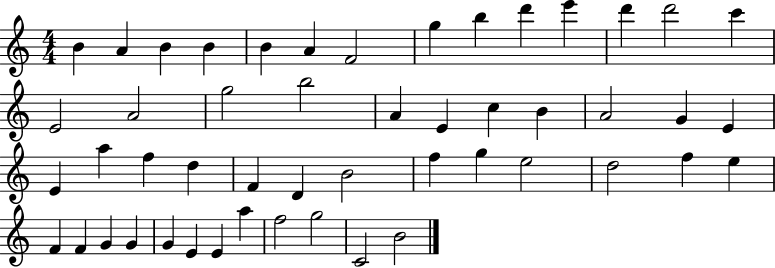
B4/q A4/q B4/q B4/q B4/q A4/q F4/h G5/q B5/q D6/q E6/q D6/q D6/h C6/q E4/h A4/h G5/h B5/h A4/q E4/q C5/q B4/q A4/h G4/q E4/q E4/q A5/q F5/q D5/q F4/q D4/q B4/h F5/q G5/q E5/h D5/h F5/q E5/q F4/q F4/q G4/q G4/q G4/q E4/q E4/q A5/q F5/h G5/h C4/h B4/h